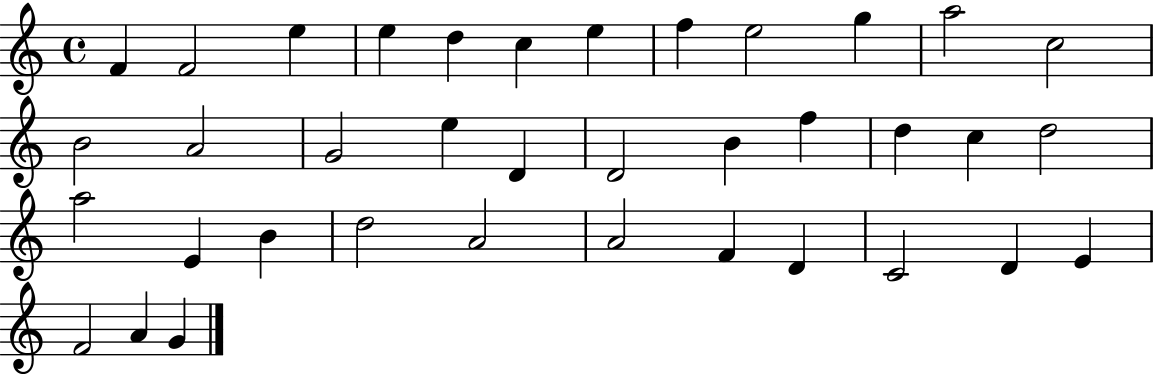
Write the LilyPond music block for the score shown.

{
  \clef treble
  \time 4/4
  \defaultTimeSignature
  \key c \major
  f'4 f'2 e''4 | e''4 d''4 c''4 e''4 | f''4 e''2 g''4 | a''2 c''2 | \break b'2 a'2 | g'2 e''4 d'4 | d'2 b'4 f''4 | d''4 c''4 d''2 | \break a''2 e'4 b'4 | d''2 a'2 | a'2 f'4 d'4 | c'2 d'4 e'4 | \break f'2 a'4 g'4 | \bar "|."
}